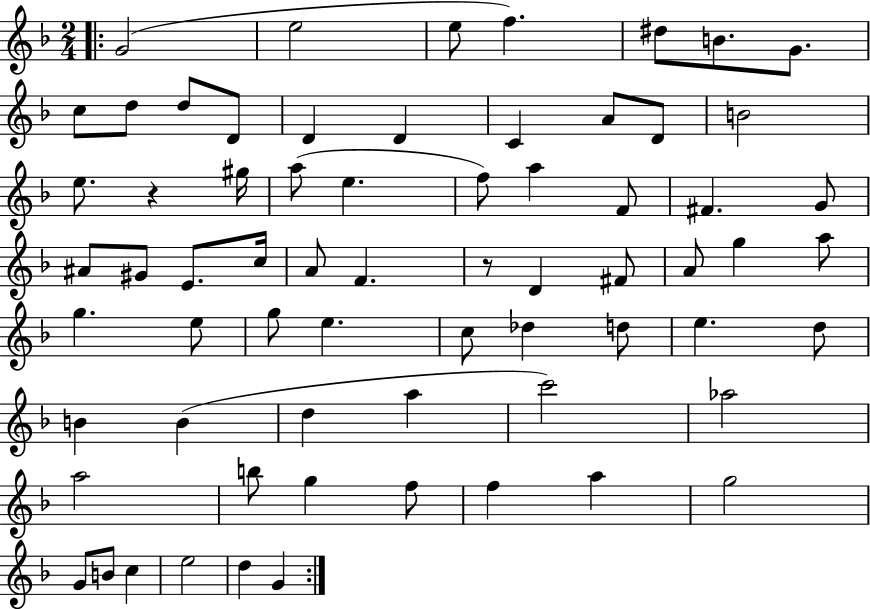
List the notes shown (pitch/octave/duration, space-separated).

G4/h E5/h E5/e F5/q. D#5/e B4/e. G4/e. C5/e D5/e D5/e D4/e D4/q D4/q C4/q A4/e D4/e B4/h E5/e. R/q G#5/s A5/e E5/q. F5/e A5/q F4/e F#4/q. G4/e A#4/e G#4/e E4/e. C5/s A4/e F4/q. R/e D4/q F#4/e A4/e G5/q A5/e G5/q. E5/e G5/e E5/q. C5/e Db5/q D5/e E5/q. D5/e B4/q B4/q D5/q A5/q C6/h Ab5/h A5/h B5/e G5/q F5/e F5/q A5/q G5/h G4/e B4/e C5/q E5/h D5/q G4/q